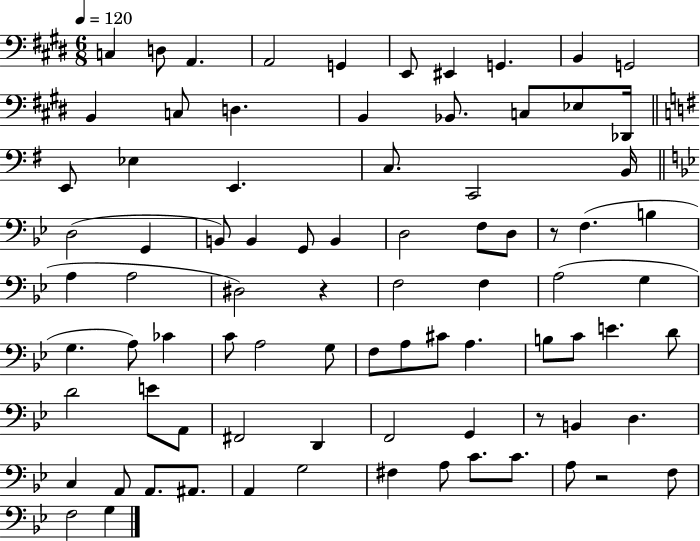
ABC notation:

X:1
T:
M:6/8
L:1/8
Q:1/4=120
K:E clef=bass
=C,2 =D, A,,3 | A,,4 =G,,2 | E,, ^E,,2 =G,,3 | B,,2 =G,,4 |
B,,2 =C, =D,3 | B,,2 _B,,3/2 =C, _E, _D,,/2 ||
K:Em clef=bass
E,, _E,2 =E,,3 | C,3/2 C,,4 B,,/2 ||
K:Bb clef=bass
(D,4 G,,2 | =B,,) =B,,2 G,, =B,,2 | D,4 F, D, | z (F,3 =B,2 |
A,2 A,4 | ^D,4) z2 | F,4 F,2 | (A,4 G,2 |
G,3 A,) _C2 | C A,4 G, | F, A, ^C A,3 | =B, C =E3 D |
D4 =E A,, | ^F,,4 D,,2 | F,,4 G,,2 | z =B,,2 D,3 |
C,2 A,, A,,3/2 ^A,,3/2 | A,,2 G,4 | ^F,2 A, C3/2 C3/2 | A, z4 F, |
F,4 G,2 |]